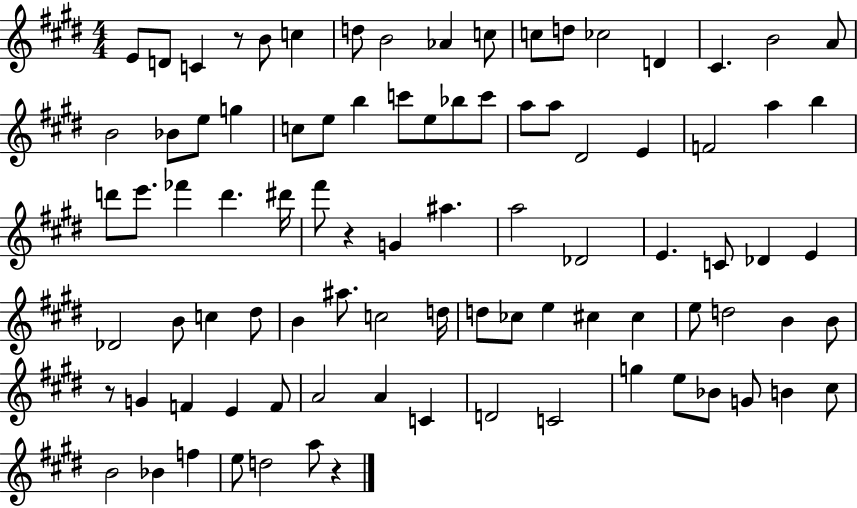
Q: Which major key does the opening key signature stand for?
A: E major